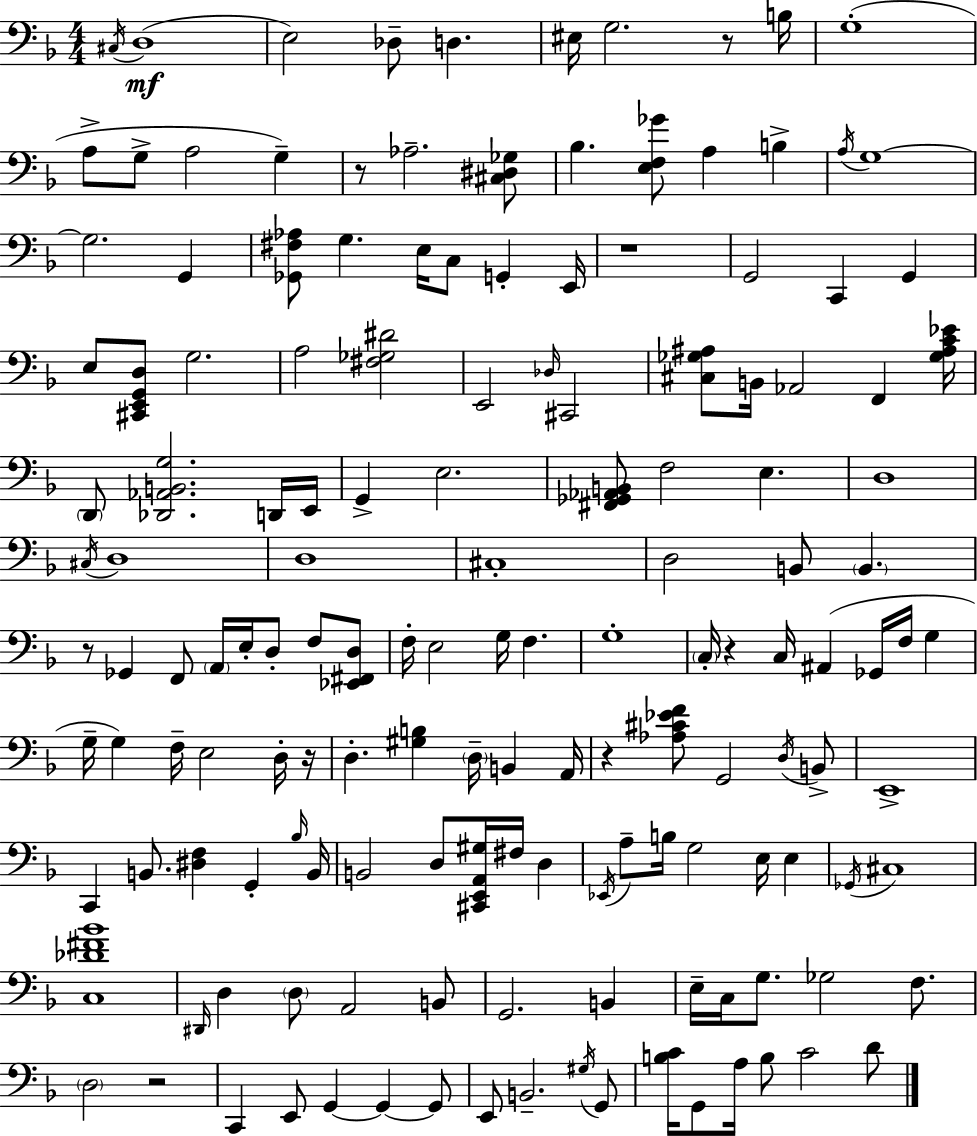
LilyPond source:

{
  \clef bass
  \numericTimeSignature
  \time 4/4
  \key f \major
  \acciaccatura { cis16 }(\mf d1 | e2) des8-- d4. | eis16 g2. r8 b16 | g1-.( | \break a8-> g8-> a2 g4--) | r8 aes2.-- <cis dis ges>8 | bes4. <e f ges'>8 a4 b4-> | \acciaccatura { a16 } g1~ | \break g2. g,4 | <ges, fis aes>8 g4. e16 c8 g,4-. e,16 | r1 | g,2 c,4 g,4 | \break e8 <cis, e, g, d>8 g2. | a2 <fis ges dis'>2 | e,2 \grace { des16 } cis,2 | <cis ges ais>8 b,16 aes,2 f,4 <ges ais c' ees'>16 | \break \parenthesize d,8 <des, aes, b, g>2. d,16 e,16 | g,4-> e2. | <fis, ges, aes, b,>8 f2 e4. | d1 | \break \acciaccatura { cis16 } d1 | d1 | cis1-. | d2 b,8 \parenthesize b,4. | \break r8 ges,4 f,8 \parenthesize a,16 e16-. d8-. f8 <ees, fis, d>8 | f16-. e2 g16 f4. | g1-. | \parenthesize c16-. r4 c16 ais,4( ges,16 f16 g4 | \break g16-- g4) f16-- e2 d16-. r16 | d4.-. <gis b>4 \parenthesize d16-- b,4 a,16 | r4 <aes cis' ees' f'>8 g,2 \acciaccatura { d16 } b,8-> | e,1-> | \break c,4 b,8. <dis f>4 g,4-. \grace { bes16 } b,16 | b,2 d8 <cis, e, a, gis>16 fis16 d4 | \acciaccatura { ees,16 } a8-- b16 g2 e16 e4 | \acciaccatura { ges,16 } cis1 | \break <c des' fis' bes'>1 | \grace { dis,16 } d4 \parenthesize d8 a,2 b,8 | g,2. b,4 | e16-- c16 g8. ges2 f8. | \break \parenthesize d2 r2 | c,4 e,8 g,4~ g,4~ g,8 | e,8 b,2.-- \acciaccatura { gis16 } g,8 | <b c'>16 g,8 a16 b8 c'2 d'8 | \break \bar "|."
}